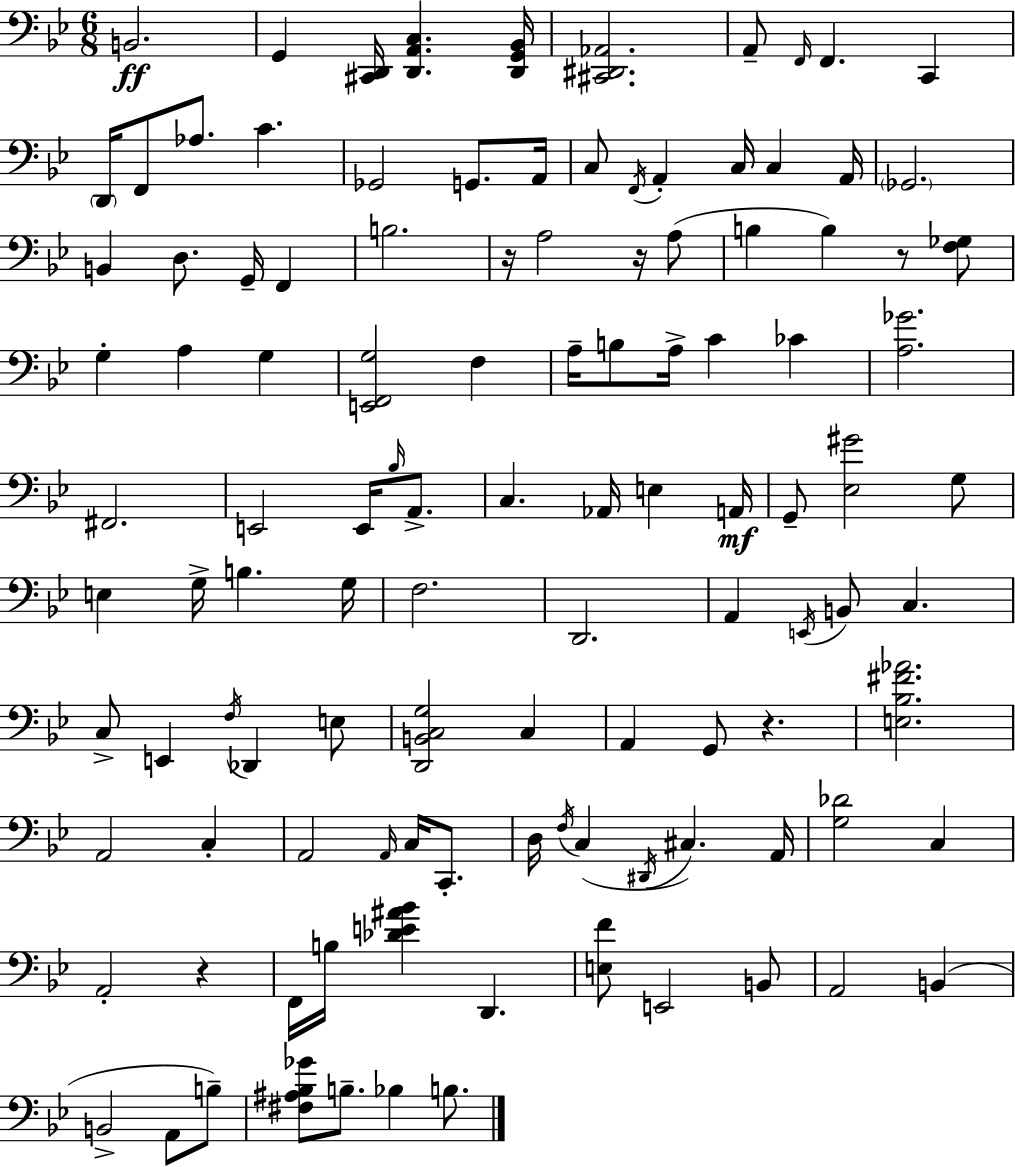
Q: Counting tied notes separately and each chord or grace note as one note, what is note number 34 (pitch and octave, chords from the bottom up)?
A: [F3,Gb3]